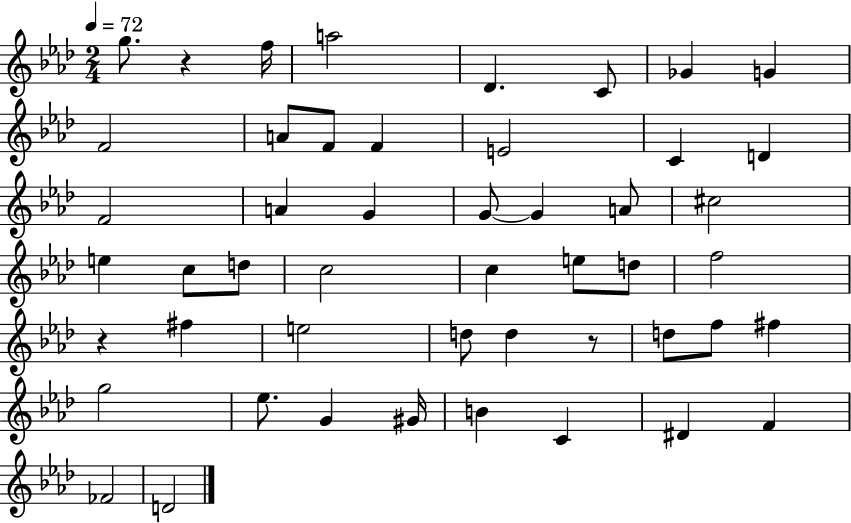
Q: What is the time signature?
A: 2/4